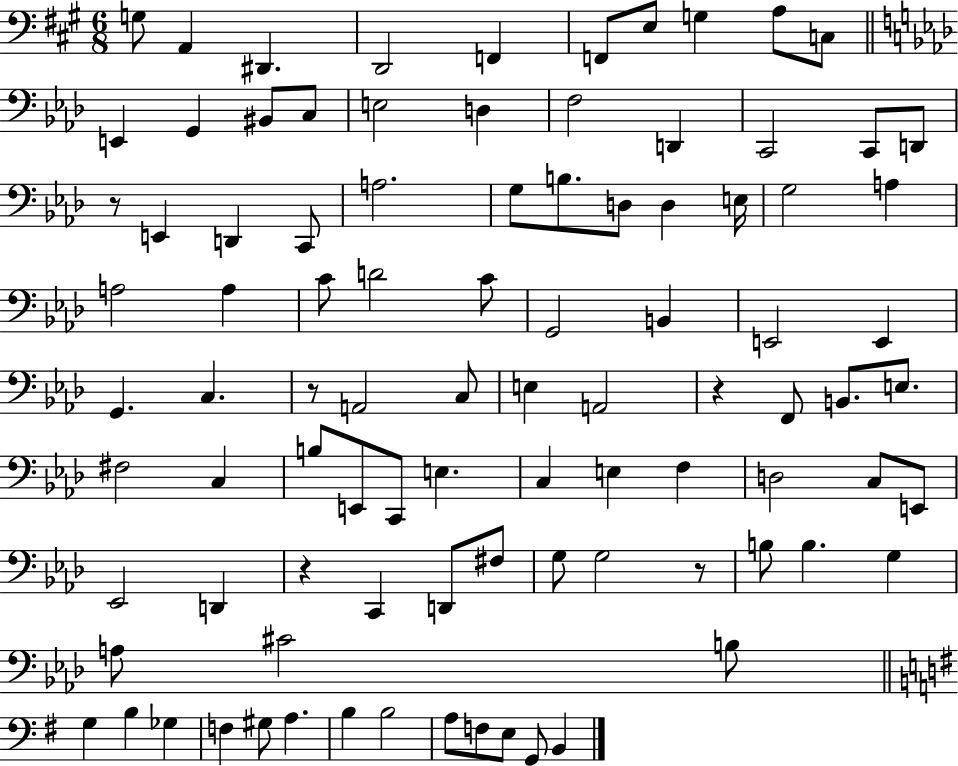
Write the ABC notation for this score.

X:1
T:
M:6/8
L:1/8
K:A clef=bass
=G, A,,2 ^D,,3 | D,,4 =F,,2 | =F,, E, =G,2 A, =C, ||
K:Fm clef=bass
=E,,2 G,,2 ^B,, C, | =E,4 =D,2 | F,4 =D,,2 | C,,4 C,, =D,, |
z =E,,2 =D,,2 C,, | =A,6 | G, =B,3/2 =D, =D,2 =E,/2 | G,4 =A,2 |
=A,4 =A,2 | C =D4 C | G,,4 =B,,2 | =E,,4 =E,,2 |
G,,3 C,3 | z =A,,4 C, | =E,2 =A,,4 | z2 F,, =B,,3/2 =E,3/2 |
^F,4 C,2 | =B, =E,, C,, =E,3 | C,2 =E,2 F,2 | =D,4 C, =E,, |
E,,4 =D,,2 | z2 C,,2 =D,, ^F, | G, G,4 z | =B, =B,3 G,2 |
=A, ^C4 =B, ||
K:G clef=bass
G,2 B,2 _G,2 | =F,2 ^G, A,3 | B,2 B,4 | A, =F, E, G,, B,,2 |]